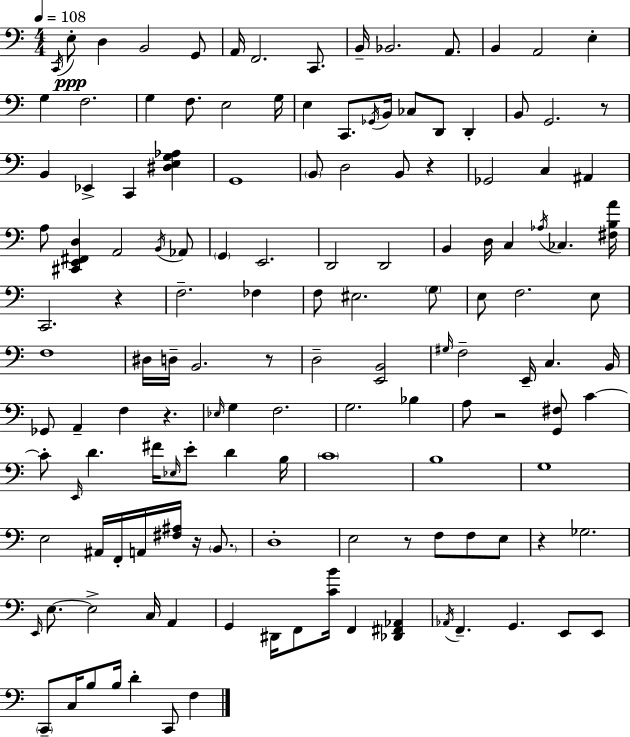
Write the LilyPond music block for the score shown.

{
  \clef bass
  \numericTimeSignature
  \time 4/4
  \key a \minor
  \tempo 4 = 108
  \acciaccatura { c,16 }\ppp e8-. d4 b,2 g,8 | a,16 f,2. c,8. | b,16-- bes,2. a,8. | b,4 a,2 e4-. | \break g4 f2. | g4 f8. e2 g16 | e4 c,8. \acciaccatura { ges,16 } b,16 ces8 d,8 d,4-. | b,8 g,2. r8 | \break b,4 ees,4-> c,4 <dis e g aes>4 | g,1 | \parenthesize b,8 d2 b,8 r4 | ges,2 c4 ais,4 | \break a8 <cis, e, fis, d>4 a,2 \acciaccatura { b,16 } aes,8 | \parenthesize g,4 e,2. | d,2 d,2 | b,4 d16 c4 \acciaccatura { aes16 } ces4. <fis b a'>16 | \break c,2. r4 | f2.-- fes4 | f8 eis2. \parenthesize g8 | e8 f2. e8 | \break f1 | dis16 d16-- b,2. r8 | d2-- <e, b,>2 | \grace { gis16 } f2-- e,16-- c4. b,16 | \break ges,8 a,4-- f4 r4. | \grace { ees16 } g4 f2. | g2. bes4 | a8 r2 <g, fis>8 c'4~ | \break c'8-. \grace { e,16 } d'4. fis'16 \grace { ees16 } e'8-. d'4 b16 | \parenthesize c'1 | b1 | g1 | \break e2 ais,16 f,16-. a,16 <fis ais>16 r16 \parenthesize b,8. | d1-. | e2 r8 f8 f8 e8 | r4 ges2. | \break \grace { e,16 } e8.~ e2-> c16 a,4 | g,4 dis,16 f,8 <c' b'>16 f,4 <des, fis, aes,>4 | \acciaccatura { aes,16 } f,4.-- g,4. e,8 e,8 | \parenthesize c,8-- c16 b8 b16 d'4-. c,8 f4 | \break \bar "|."
}